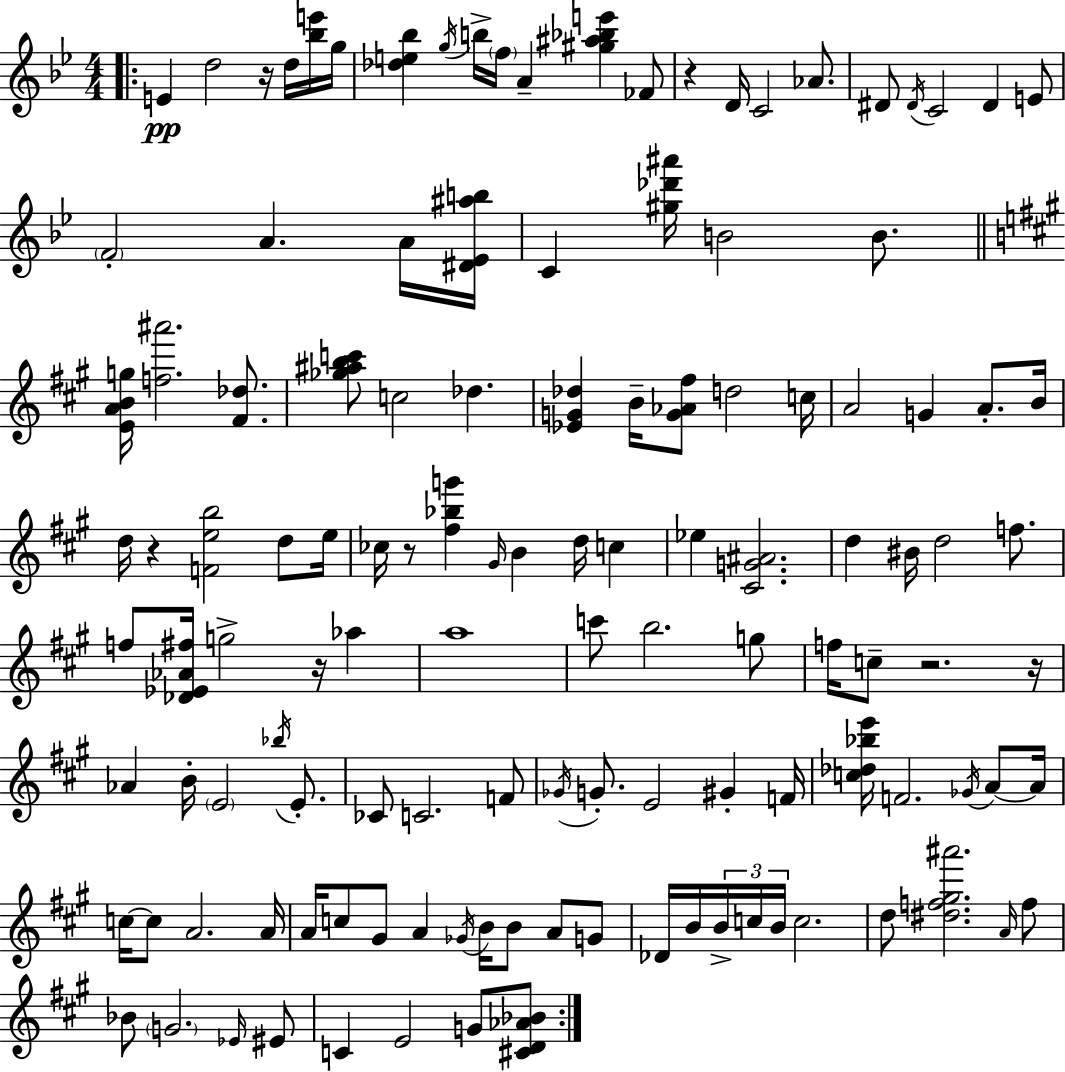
X:1
T:
M:4/4
L:1/8
K:Gm
|: !pp!=E2 d4 z/2 d/2 [b=e']/2 g/2 | [_d=eb]2 {/g/2} !accent!=b/2 f/2 !tenuto!A2 [^g^a_b=e']2 _F | z2 D/2 C4 _A3/2 | ^D {/^D/2} C4 ^D2 =E |
.F4 A3 A/2 [^DE^a=b]/2 | C2 [^g_d'^a']/2 =B4 =B3/2 ||
K:A
[EAB=g]/2 [=f^a']6 [^F_d]3/2 | [_g^ab=c'] =c4 _d3 | [_E=G_d]2 !tenuto!B/2 [=G_Af] =d4 =c/2 | A4 =G2 .A3/2 B/2 |
d/2 z2 [=Feb]4 d e/2 | _c/2 z [f_b=g']2 {^G/2} =B2 d/2 =c2 | _e2 [C=G^A]6 | d2 ^B/2 d4 =f3/2 |
=f [_D_E_A^f]/2 !accent!=g4 z/2 _a2 | a8 | =c' b6 =g | =f/2 !tenuto!=c z6 z/2 |
_A2 .B/2 E4 {/_b/2} .E3/2 | _C =C6 =F | {/_G/2} .=G3/2 E4 .^G2 =F/2 | [=c_d_be']/2 =F6 {/_G/2} A- A/2 |
=c/2- =c A6 A/2 | A/2 =c G A2 {/_G/2} B/2 B A =G | _D/2 B/2 (3!accent!B/2 =c/2 B/2 =c6 | d [^d=fg^a']6 {=A/2} =f |
_B =G6 {_E/2} ^E | =C2 E4 =G [^CD_A_B] :|